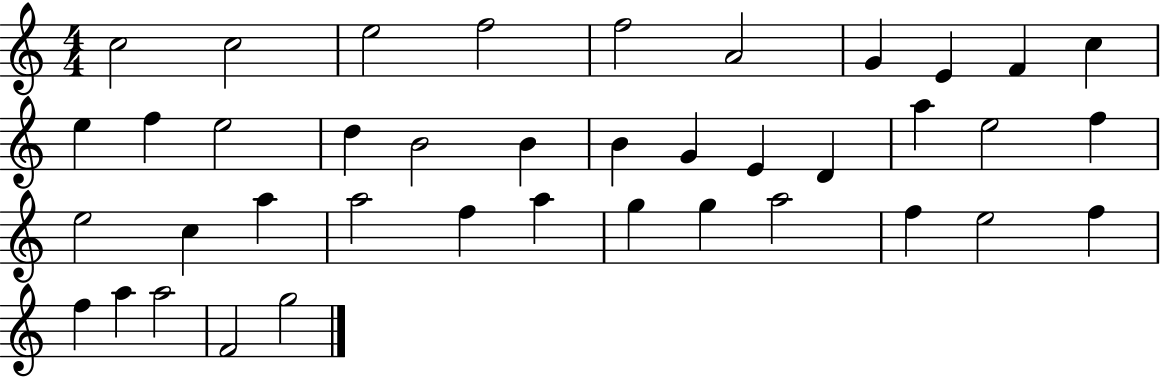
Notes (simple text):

C5/h C5/h E5/h F5/h F5/h A4/h G4/q E4/q F4/q C5/q E5/q F5/q E5/h D5/q B4/h B4/q B4/q G4/q E4/q D4/q A5/q E5/h F5/q E5/h C5/q A5/q A5/h F5/q A5/q G5/q G5/q A5/h F5/q E5/h F5/q F5/q A5/q A5/h F4/h G5/h